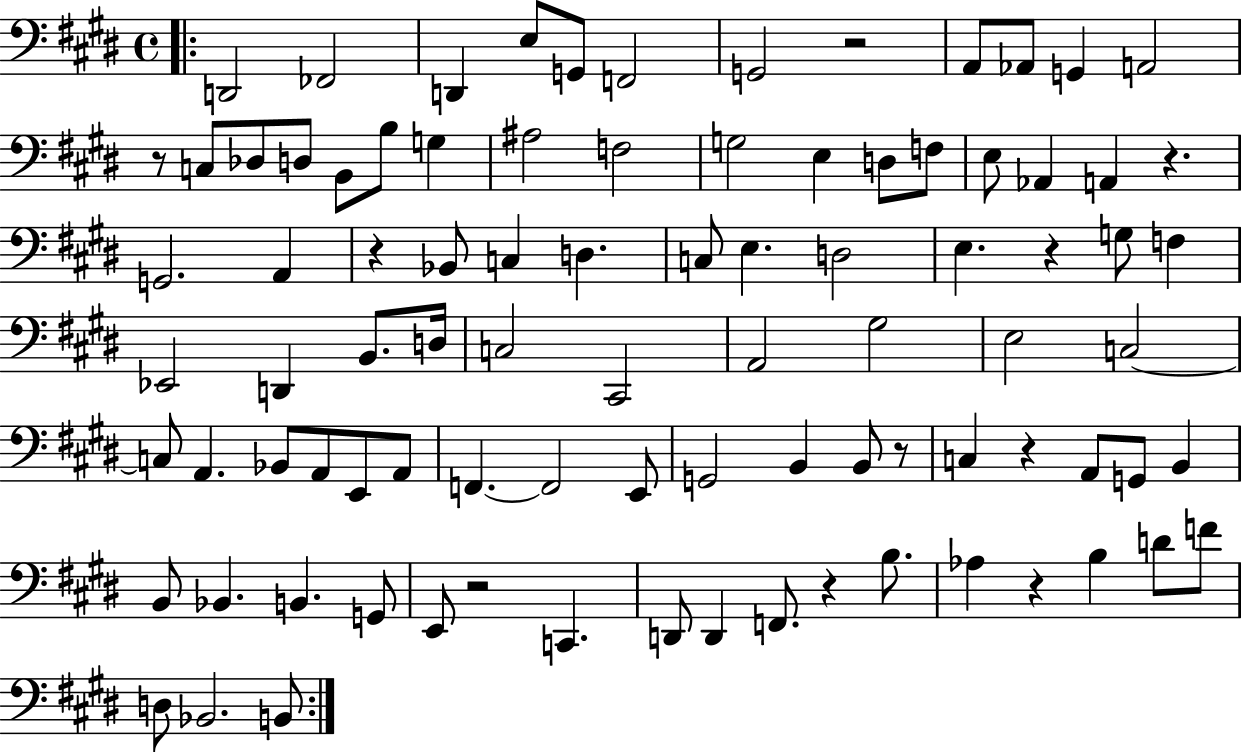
X:1
T:
M:C
L:1/8
K:E clef=bass
|: =D,,4 _F,,4 | =D,,2 E, =G,, =F,,4 | =G,,4 z4 | A,, _A,, =G,,2 =A,,4 |
z =C, _D, =D, B,, B, =G,2 | ^A,4 =F,4 | =G,4 E,2 =D, =F, | E, _A,,2 =A,,2 z3 |
=G,,6 A,,2 | z2 _B,, =C,2 =D,3 | =C, E,3 =D,4 | E,3 z2 =G, =F,2 |
_E,,4 =D,,2 B,,3/2 =D,/2 | =C,4 ^C,,4 | A,,4 G,4 | E,4 =C,4- |
=C, A,,3 _B,, A,, E,, A,, | =F,,3- =F,,4 E,, | =G,,4 B,,2 B,, z | =C,2 z2 A,, =G,, B,,2 |
B,, _B,,3 =B,,3 =G,, | E,, z4 =C,,3 | =D,, =D,,2 =F,,3/2 z2 B,3/2 | _A,2 z2 B,2 =D =F |
=D, _B,,6 =B,, :|